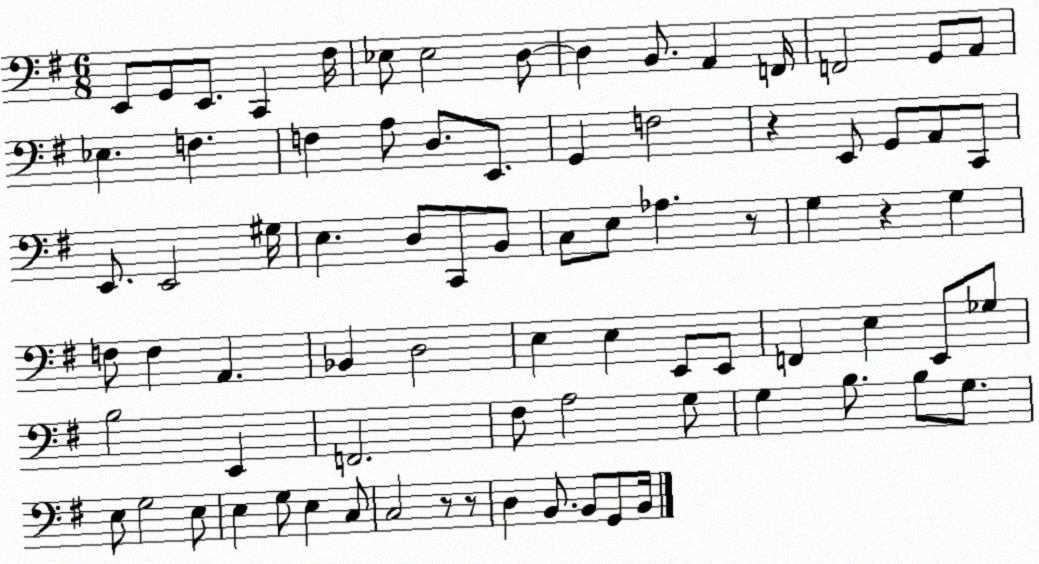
X:1
T:
M:6/8
L:1/8
K:G clef=bass
E,, G,, E,,3/2 C,,2 F,/2 | _E, _E,4 D,- | D,2 B,,3/2 A,,2 =F,,/2 | =F,,4 G,, A,, |
_E,3 =F,3 | =F,2 A, D,3/2 E,,3/2 | G,,2 =F,4 | z2 E,, G,, A,, C,, |
E,,3/2 E,,4 ^G,/2 | E,3 D, C,, B,, | C, E, _A,3 z | G,2 z2 G,2 |
=F, =F,2 A,,3 | _B,,2 D,4 | E,2 E,2 E,, E,, | =F,,2 E,2 E,, _G, |
B,4 E,,2 | =F,,6 | F, A,4 G, | G,2 B,3/2 B, G,3/2 |
E, G,4 E, | E,2 G, E,2 C, | C,4 z z | D,2 B,,3/2 B,, G,, B,,/2 |]